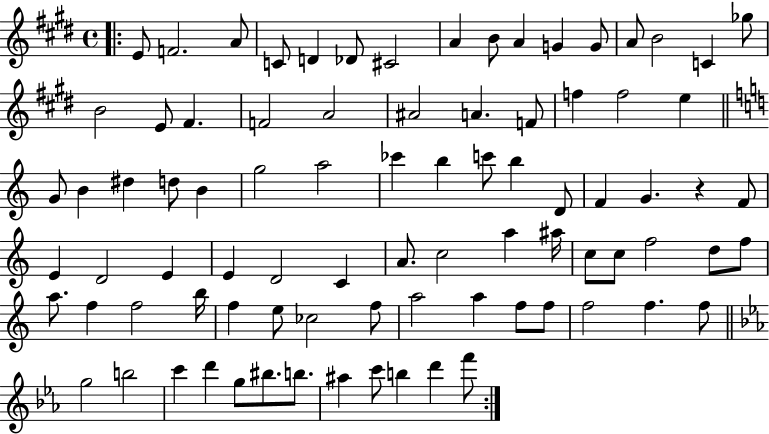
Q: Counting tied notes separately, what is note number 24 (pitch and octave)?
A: F4